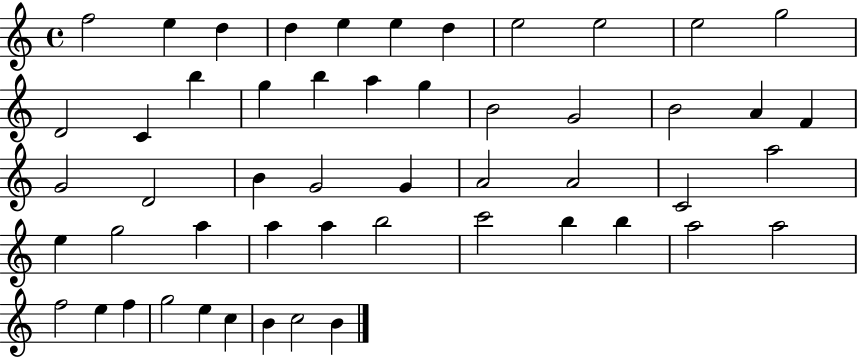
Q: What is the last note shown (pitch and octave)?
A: B4